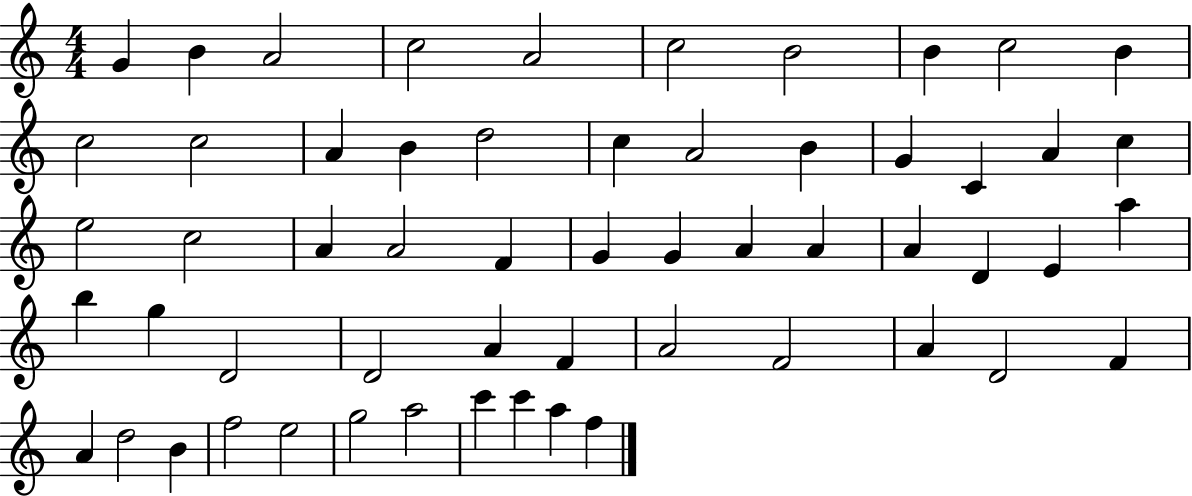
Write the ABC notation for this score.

X:1
T:
M:4/4
L:1/8
K:C
G2 B2 A4 | c4 A4 | c4 B4 | B2 c4 B2 |
c4 c4 | A2 B2 d4 | c2 A4 B2 | G2 C2 A2 c2 |
e4 c4 | A2 A4 F2 | G2 G2 A2 A2 | A2 D2 E2 a2 |
b2 g2 D4 | D4 A2 F2 | A4 F4 | A2 D4 F2 |
A2 d4 B2 | f4 e4 | g4 a4 | c'2 c'2 a2 f2 |]